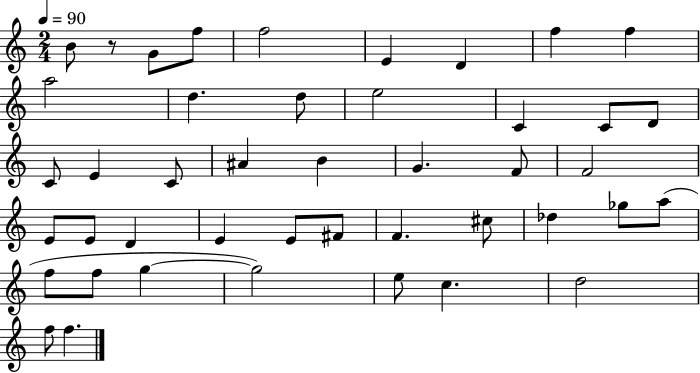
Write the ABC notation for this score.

X:1
T:
M:2/4
L:1/8
Q:1/4=90
K:C
B z G f | f4 | E2 D2 | f2 f2 |
a4 | d3 d | e4 | C2 C D |
C E2 C | ^A2 B2 | G3 F | F4 |
E E D2 | E2 E ^F | F3 ^c | _d2 _g (a |
f f g2- | g4) | e c3 | d4 |
f f3 |]